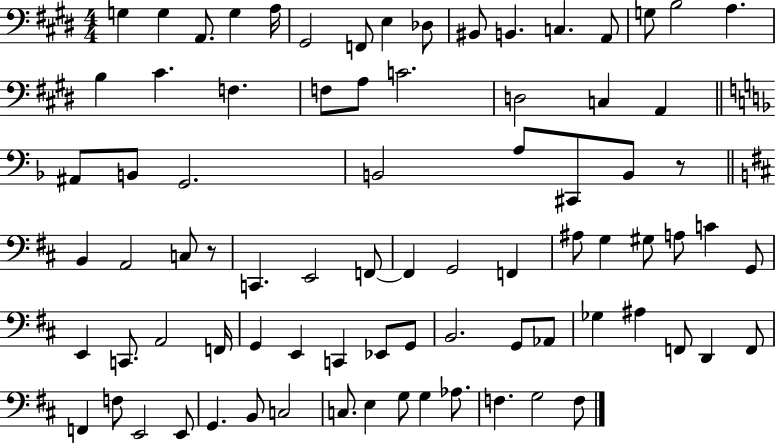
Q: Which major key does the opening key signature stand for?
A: E major